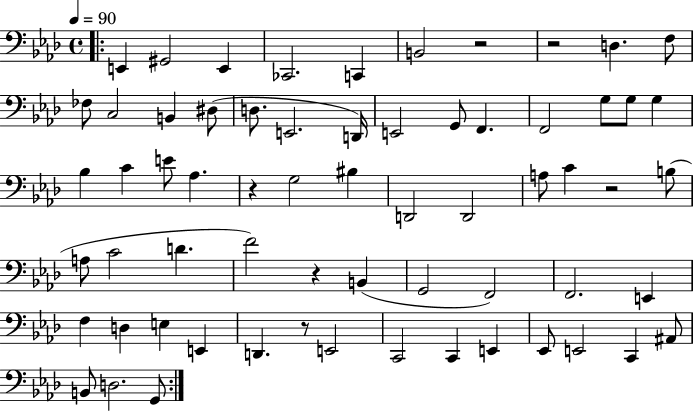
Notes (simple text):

E2/q G#2/h E2/q Cb2/h. C2/q B2/h R/h R/h D3/q. F3/e Fb3/e C3/h B2/q D#3/e D3/e. E2/h. D2/s E2/h G2/e F2/q. F2/h G3/e G3/e G3/q Bb3/q C4/q E4/e Ab3/q. R/q G3/h B#3/q D2/h D2/h A3/e C4/q R/h B3/e A3/e C4/h D4/q. F4/h R/q B2/q G2/h F2/h F2/h. E2/q F3/q D3/q E3/q E2/q D2/q. R/e E2/h C2/h C2/q E2/q Eb2/e E2/h C2/q A#2/e B2/e D3/h. G2/e